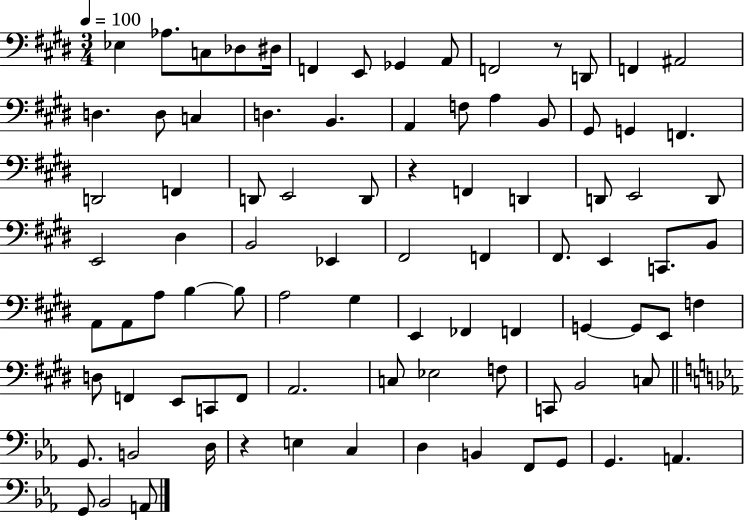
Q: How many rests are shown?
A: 3